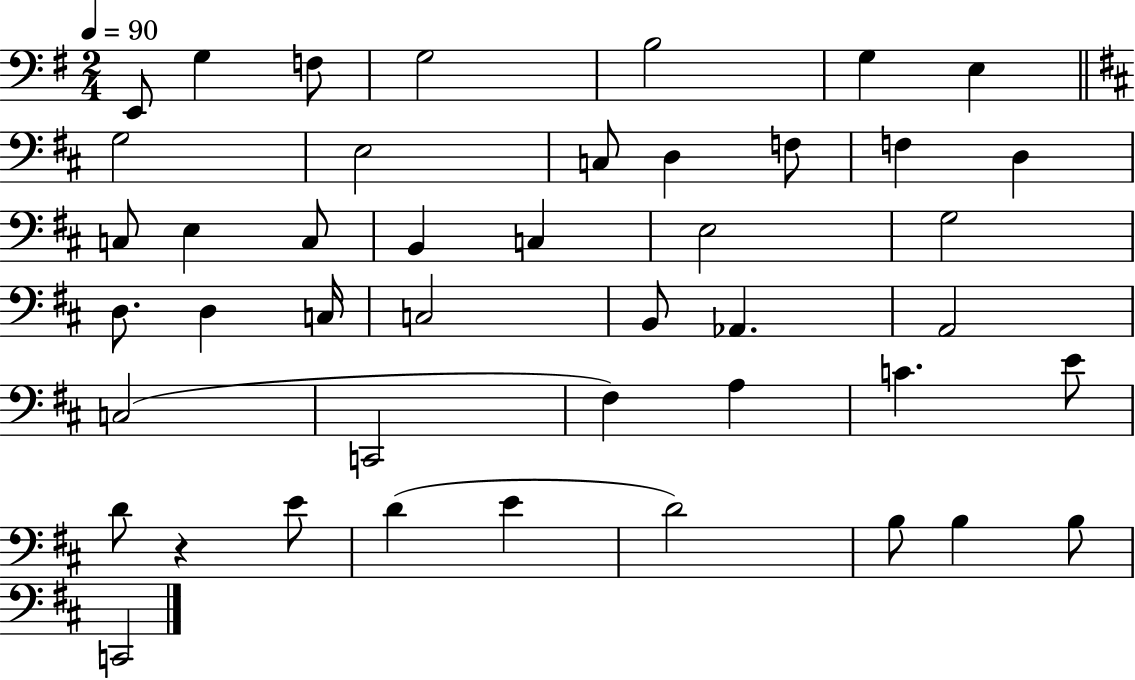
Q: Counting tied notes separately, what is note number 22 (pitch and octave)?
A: D3